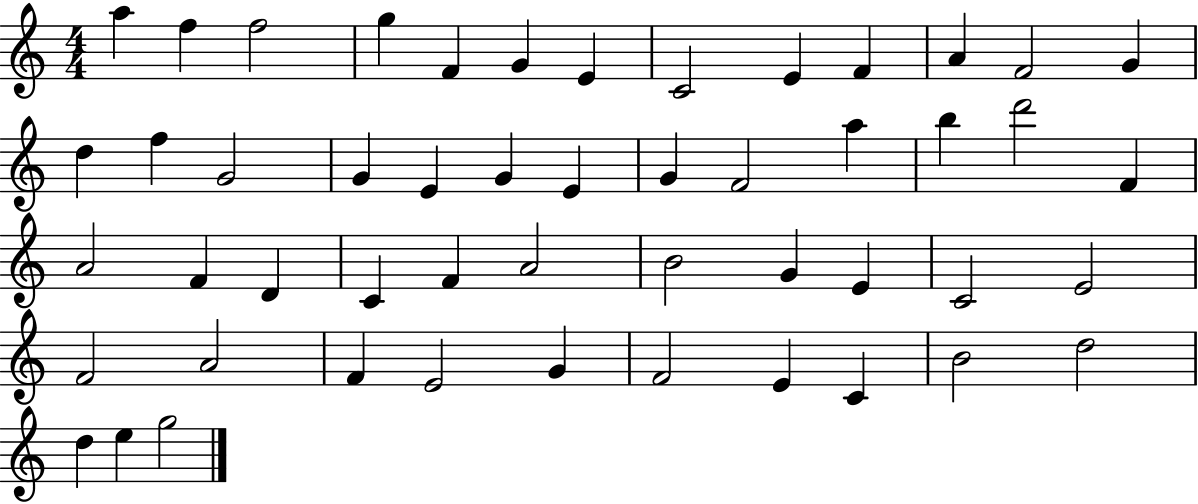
X:1
T:
M:4/4
L:1/8
K:C
a2 f2 f4 | g2 F2 G2 E2 | C4 E2 F2 | A2 F4 G2 |
d2 f2 G4 | G2 E2 G2 E2 | G2 F4 a2 | b2 d'4 F2 |
A4 F2 D2 | C2 F2 A4 | B4 G2 E2 | C4 E4 |
F4 A4 | F2 E4 G2 | F4 E2 C2 | B4 d4 |
d2 e2 g4 |]